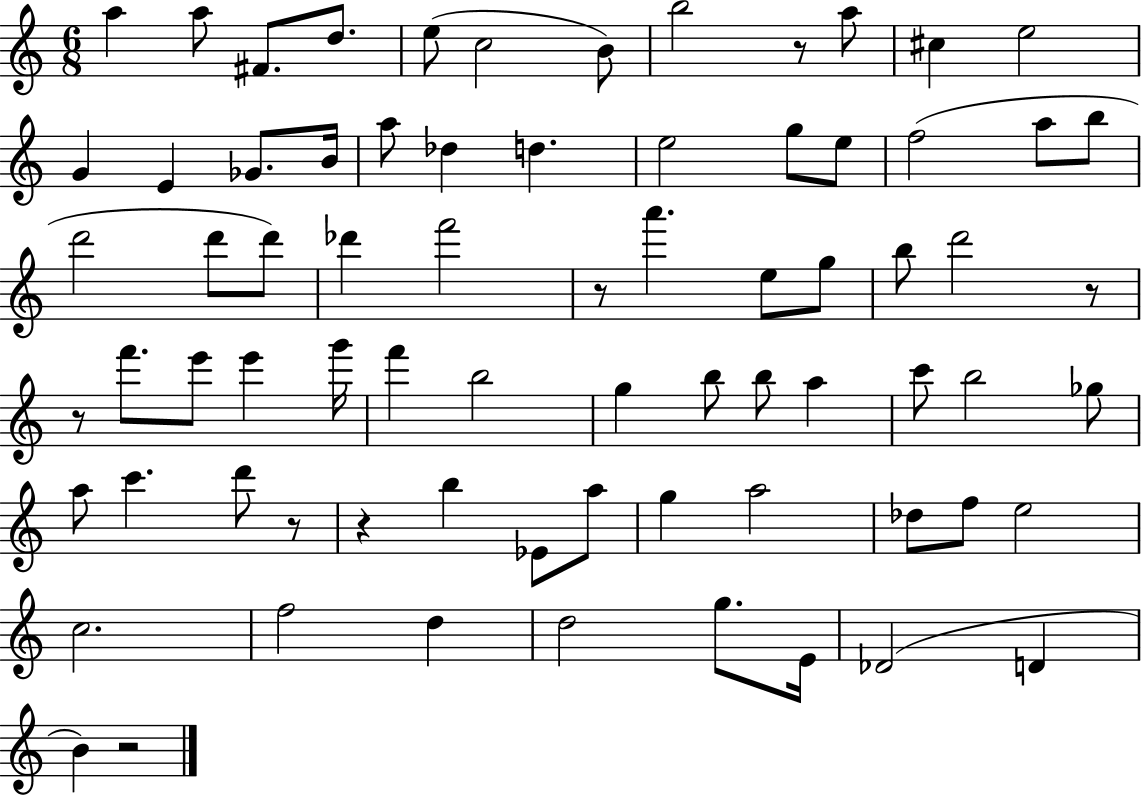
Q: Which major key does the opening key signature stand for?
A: C major